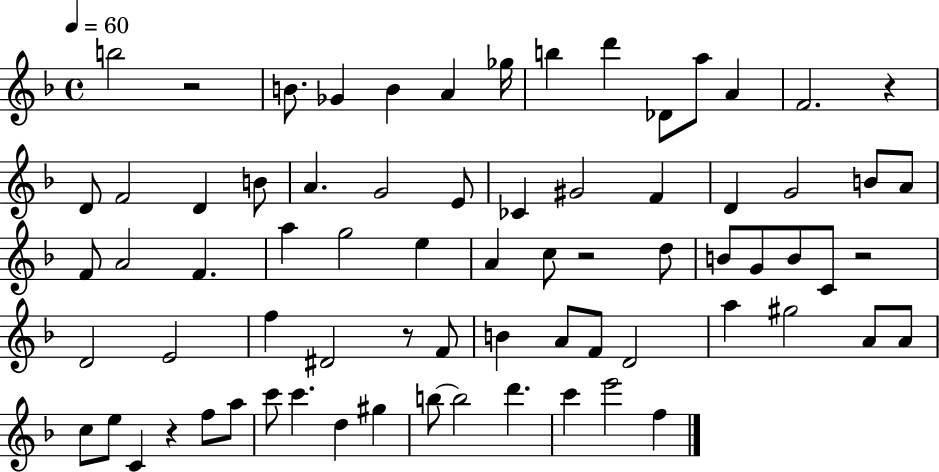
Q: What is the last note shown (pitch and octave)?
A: F5